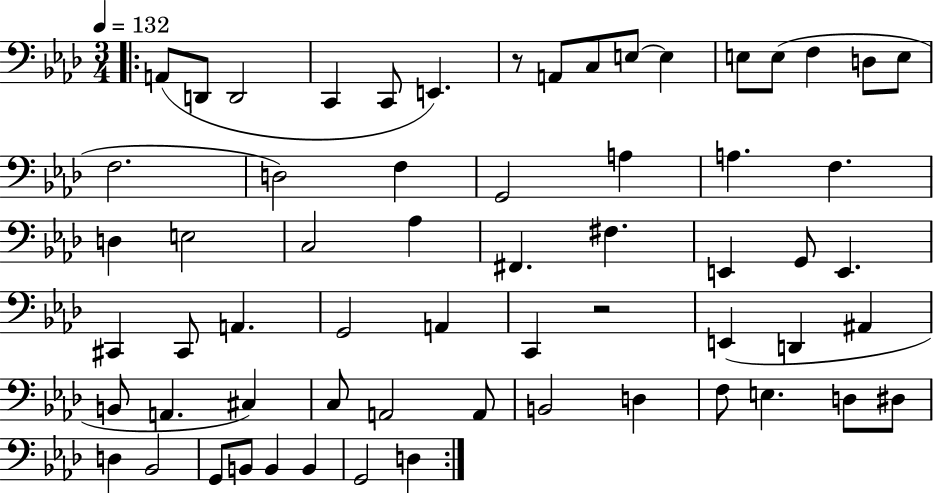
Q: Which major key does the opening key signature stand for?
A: Ab major